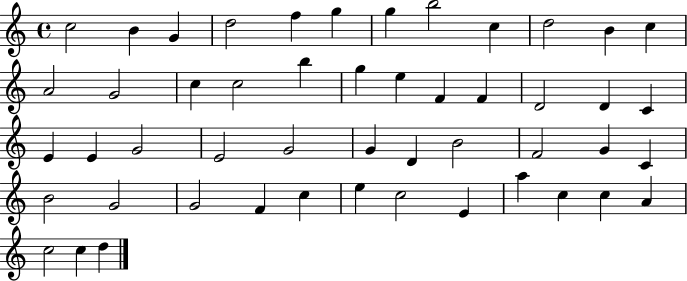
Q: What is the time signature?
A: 4/4